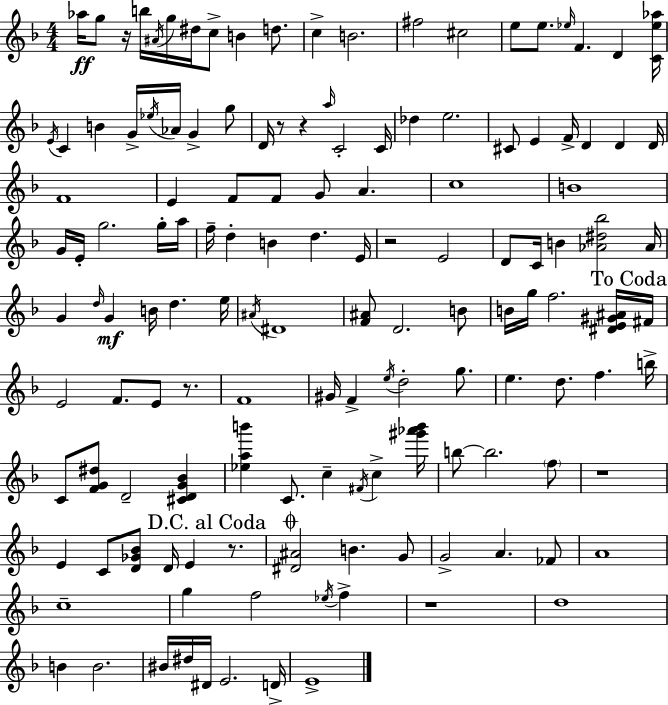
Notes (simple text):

Ab5/s G5/e R/s B5/s {A#4/s} G5/s D#5/s C5/e B4/q D5/e. C5/q B4/h. F#5/h C#5/h E5/e E5/e. {Eb5/s} F4/q. D4/q [C4,Eb5,Ab5]/s {E4/s} C4/q B4/q G4/s {Eb5/s} Ab4/s G4/q G5/e D4/s R/e R/q {A5/s} C4/h C4/s Db5/q E5/h. C#4/e E4/q F4/s D4/q D4/q D4/s F4/w E4/q F4/e F4/e G4/e A4/q. C5/w B4/w G4/s E4/s G5/h. G5/s A5/s F5/s D5/q B4/q D5/q. E4/s R/h E4/h D4/e C4/s B4/q [Ab4,D#5,Bb5]/h Ab4/s G4/q {D5/s} G4/q B4/s D5/q. E5/s {A#4/s} D#4/w [F4,A#4]/e D4/h. B4/e B4/s G5/s F5/h. [D#4,E4,G#4,A#4]/s F#4/s E4/h F4/e. E4/e R/e. F4/w G#4/s F4/q {E5/s} D5/h G5/e. E5/q. D5/e. F5/q. B5/s C4/e [F4,G4,D#5]/e D4/h [C#4,D4,G4,Bb4]/q [Eb5,A5,B6]/q C4/e. C5/q {F#4/s} C5/q [G#6,Ab6,B6]/s B5/e B5/h. F5/e R/w E4/q C4/e [D4,Gb4,Bb4]/e D4/s E4/q R/e. [D#4,A#4]/h B4/q. G4/e G4/h A4/q. Fb4/e A4/w C5/w G5/q F5/h {Eb5/s} F5/q R/w D5/w B4/q B4/h. B#4/s D#5/s D#4/s E4/h. D4/s E4/w